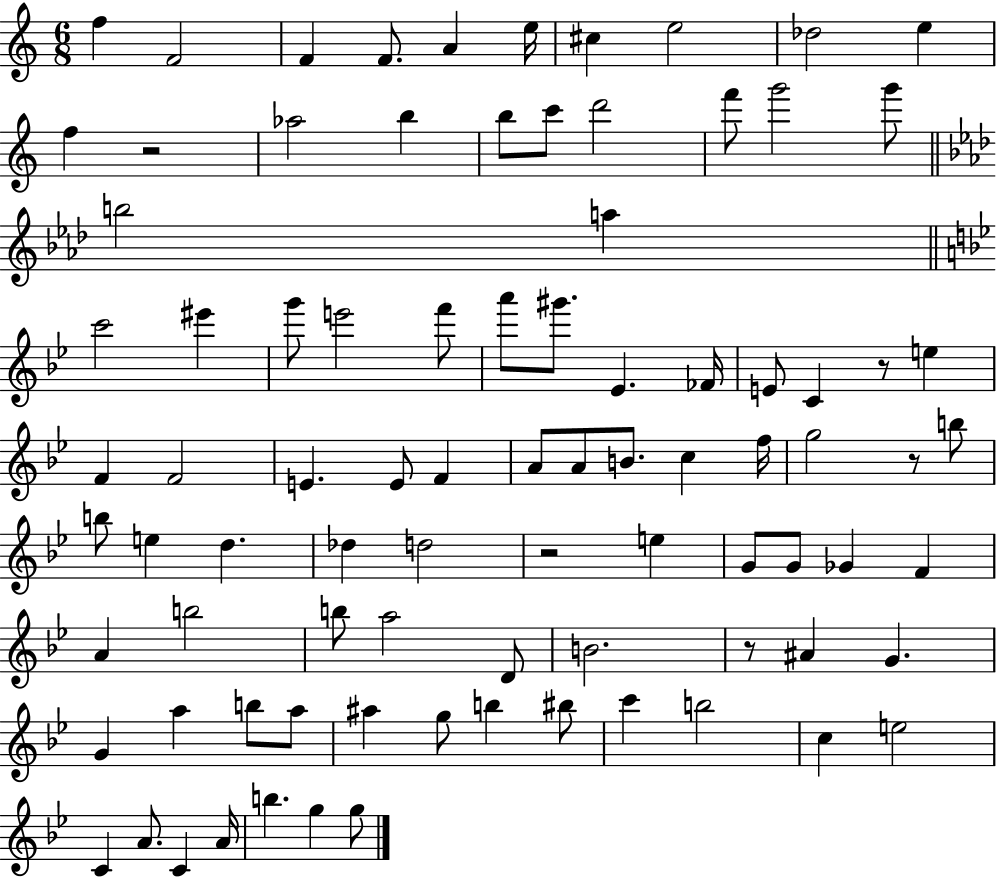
{
  \clef treble
  \numericTimeSignature
  \time 6/8
  \key c \major
  f''4 f'2 | f'4 f'8. a'4 e''16 | cis''4 e''2 | des''2 e''4 | \break f''4 r2 | aes''2 b''4 | b''8 c'''8 d'''2 | f'''8 g'''2 g'''8 | \break \bar "||" \break \key aes \major b''2 a''4 | \bar "||" \break \key bes \major c'''2 eis'''4 | g'''8 e'''2 f'''8 | a'''8 gis'''8. ees'4. fes'16 | e'8 c'4 r8 e''4 | \break f'4 f'2 | e'4. e'8 f'4 | a'8 a'8 b'8. c''4 f''16 | g''2 r8 b''8 | \break b''8 e''4 d''4. | des''4 d''2 | r2 e''4 | g'8 g'8 ges'4 f'4 | \break a'4 b''2 | b''8 a''2 d'8 | b'2. | r8 ais'4 g'4. | \break g'4 a''4 b''8 a''8 | ais''4 g''8 b''4 bis''8 | c'''4 b''2 | c''4 e''2 | \break c'4 a'8. c'4 a'16 | b''4. g''4 g''8 | \bar "|."
}